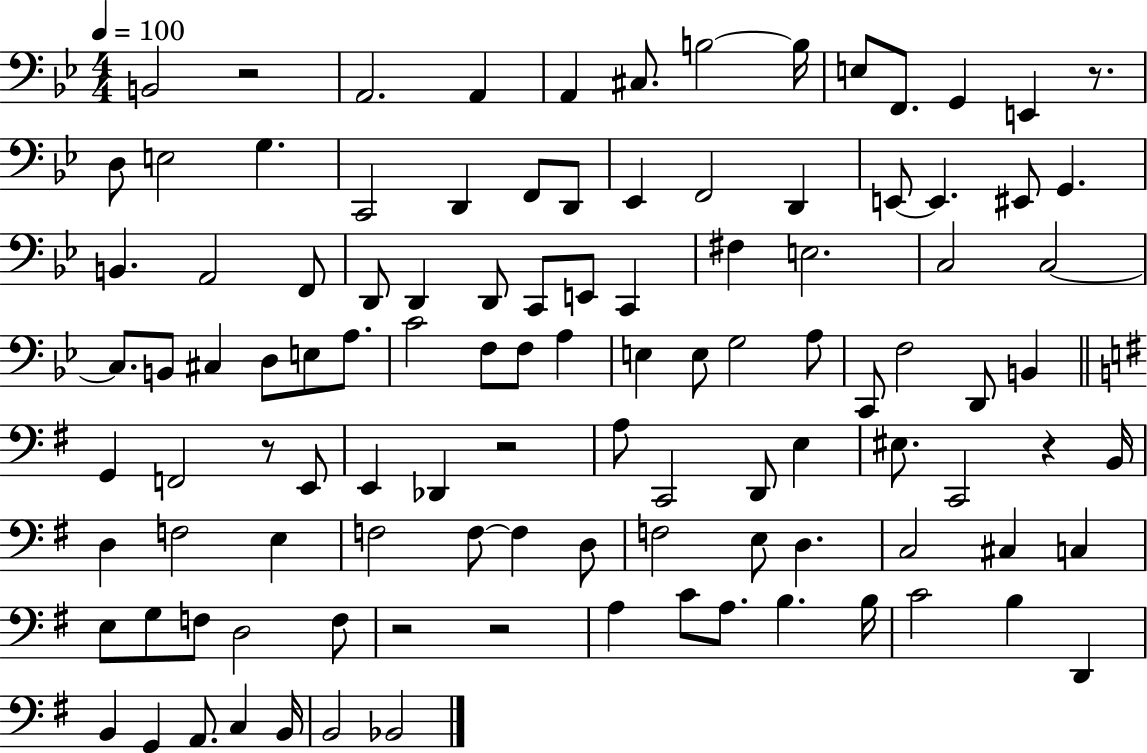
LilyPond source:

{
  \clef bass
  \numericTimeSignature
  \time 4/4
  \key bes \major
  \tempo 4 = 100
  b,2 r2 | a,2. a,4 | a,4 cis8. b2~ b16 | e8 f,8. g,4 e,4 r8. | \break d8 e2 g4. | c,2 d,4 f,8 d,8 | ees,4 f,2 d,4 | e,8~ e,4. eis,8 g,4. | \break b,4. a,2 f,8 | d,8 d,4 d,8 c,8 e,8 c,4 | fis4 e2. | c2 c2~ | \break c8. b,8 cis4 d8 e8 a8. | c'2 f8 f8 a4 | e4 e8 g2 a8 | c,8 f2 d,8 b,4 | \break \bar "||" \break \key e \minor g,4 f,2 r8 e,8 | e,4 des,4 r2 | a8 c,2 d,8 e4 | eis8. c,2 r4 b,16 | \break d4 f2 e4 | f2 f8~ f4 d8 | f2 e8 d4. | c2 cis4 c4 | \break e8 g8 f8 d2 f8 | r2 r2 | a4 c'8 a8. b4. b16 | c'2 b4 d,4 | \break b,4 g,4 a,8. c4 b,16 | b,2 bes,2 | \bar "|."
}